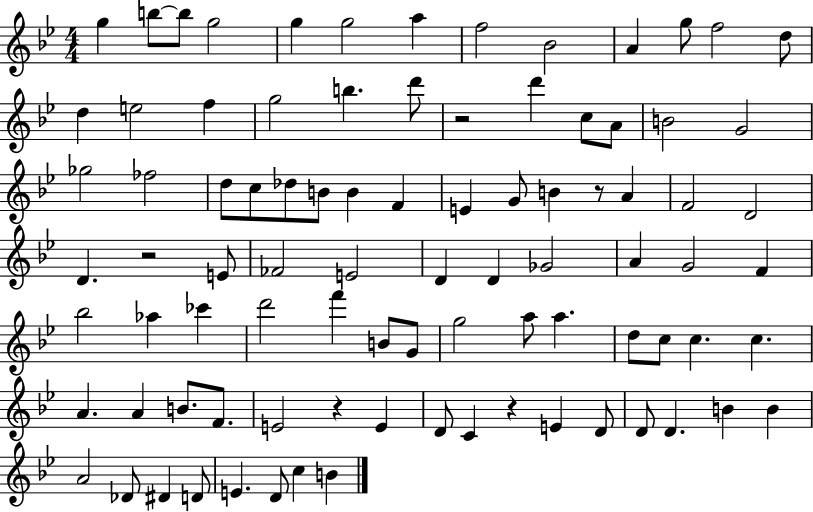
X:1
T:
M:4/4
L:1/8
K:Bb
g2 =b- =b g4 | g2 g4 a2 | f4 B4 | A2 g f4 d |
d2 =e4 f2 | g4 =b3 d' | z4 d'2 c A | =B4 G4 |
_g4 _f4 | d c _d =B =B2 F2 | =E2 G =B2 z A2 | F4 D4 |
D3 z4 =E | _F4 =E4 | D2 D2 _G4 | A2 G4 F2 |
b4 _a2 _c'2 | d'4 f'2 =B G | g4 a a3 | d c c3 c3 |
A3 A2 =B3/2 F3/2 | =E4 z2 =E2 | D C2 z2 =E2 D | D D3 =B2 =B2 |
A4 _D ^D2 =D | =E3 D c2 =B2 |]